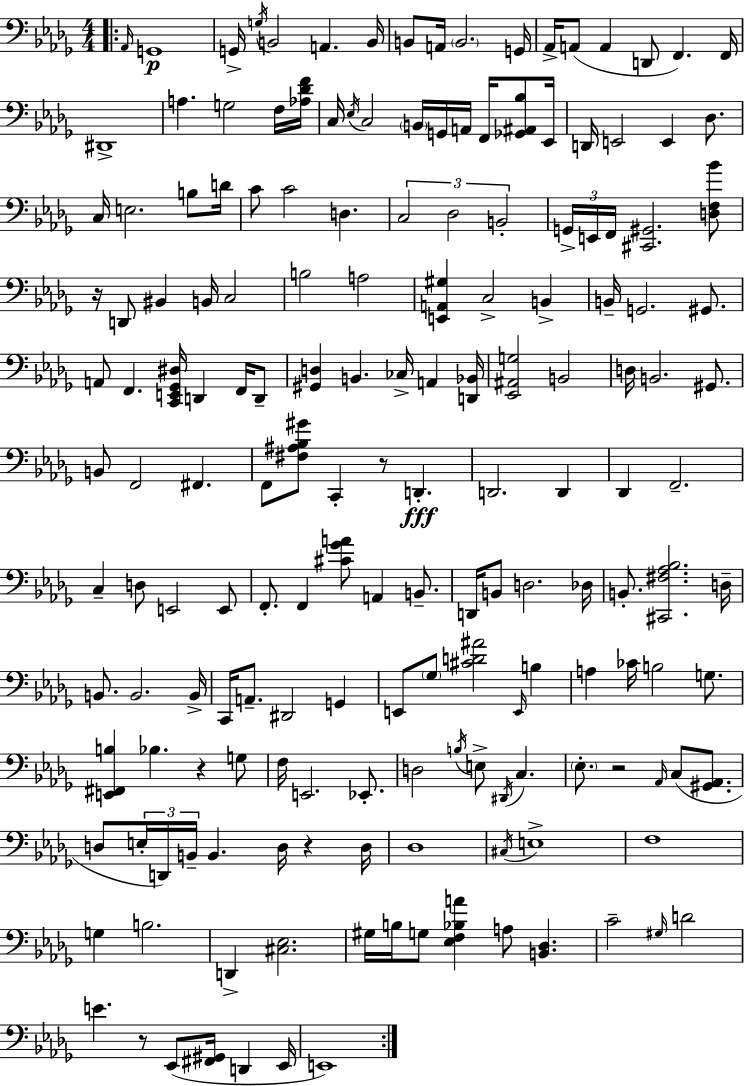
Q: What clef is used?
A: bass